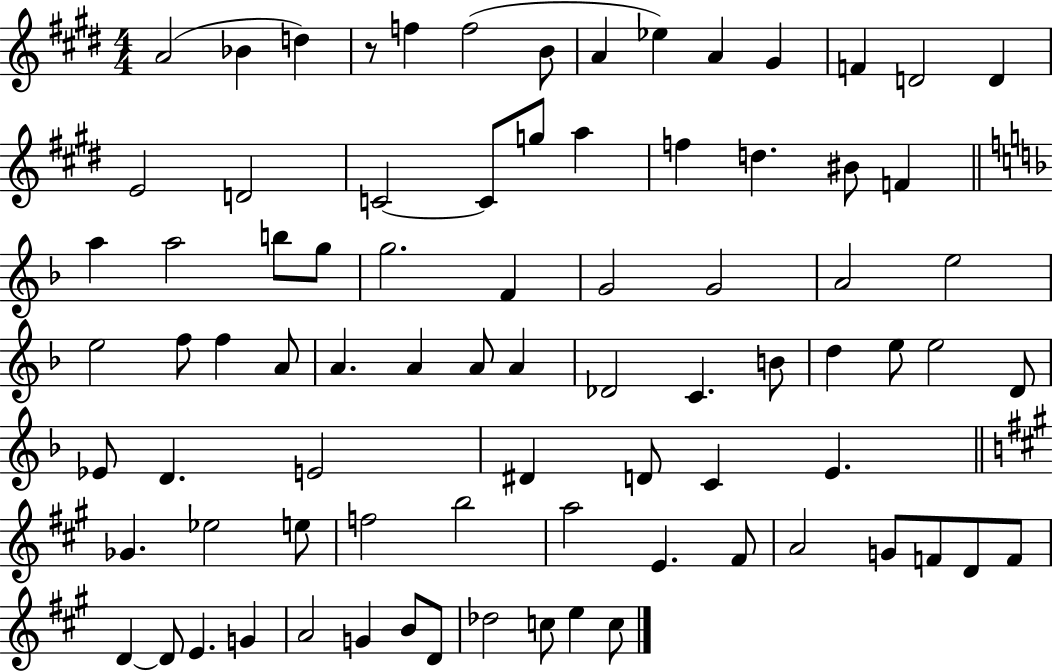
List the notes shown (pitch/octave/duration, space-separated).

A4/h Bb4/q D5/q R/e F5/q F5/h B4/e A4/q Eb5/q A4/q G#4/q F4/q D4/h D4/q E4/h D4/h C4/h C4/e G5/e A5/q F5/q D5/q. B#4/e F4/q A5/q A5/h B5/e G5/e G5/h. F4/q G4/h G4/h A4/h E5/h E5/h F5/e F5/q A4/e A4/q. A4/q A4/e A4/q Db4/h C4/q. B4/e D5/q E5/e E5/h D4/e Eb4/e D4/q. E4/h D#4/q D4/e C4/q E4/q. Gb4/q. Eb5/h E5/e F5/h B5/h A5/h E4/q. F#4/e A4/h G4/e F4/e D4/e F4/e D4/q D4/e E4/q. G4/q A4/h G4/q B4/e D4/e Db5/h C5/e E5/q C5/e